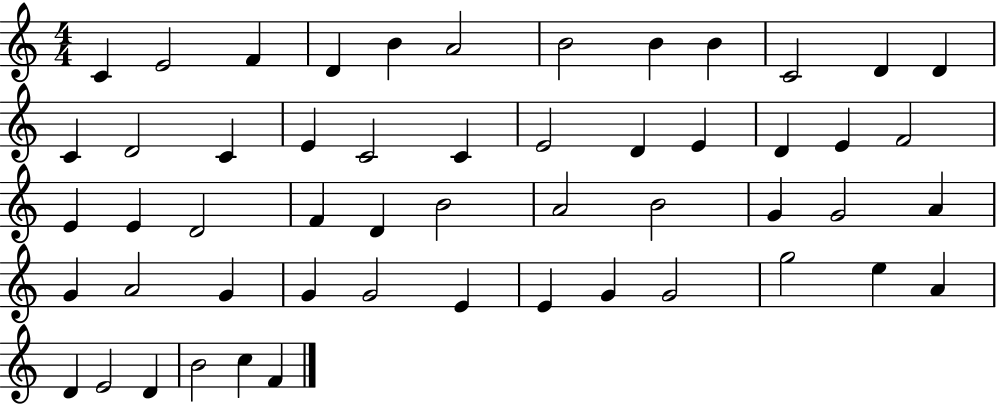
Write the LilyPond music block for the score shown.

{
  \clef treble
  \numericTimeSignature
  \time 4/4
  \key c \major
  c'4 e'2 f'4 | d'4 b'4 a'2 | b'2 b'4 b'4 | c'2 d'4 d'4 | \break c'4 d'2 c'4 | e'4 c'2 c'4 | e'2 d'4 e'4 | d'4 e'4 f'2 | \break e'4 e'4 d'2 | f'4 d'4 b'2 | a'2 b'2 | g'4 g'2 a'4 | \break g'4 a'2 g'4 | g'4 g'2 e'4 | e'4 g'4 g'2 | g''2 e''4 a'4 | \break d'4 e'2 d'4 | b'2 c''4 f'4 | \bar "|."
}